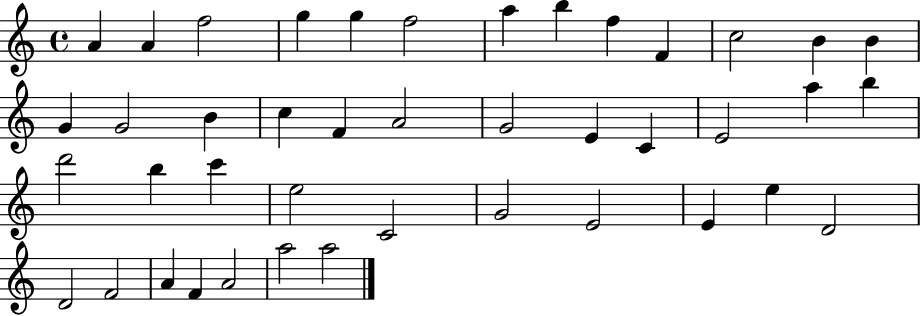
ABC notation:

X:1
T:
M:C
L:1/8
K:C
A2 A2 f4 | g2 g2 f4 | a2 b2 f2 F2 | c4 B2 B2 |
G2 G4 B2 | c2 F2 A4 | G4 E2 C2 | E4 a2 b2 |
d'4 b2 c'2 | e4 C4 | G4 E4 | E2 e2 D4 |
D4 F4 | A2 F2 A4 | a4 a4 |]